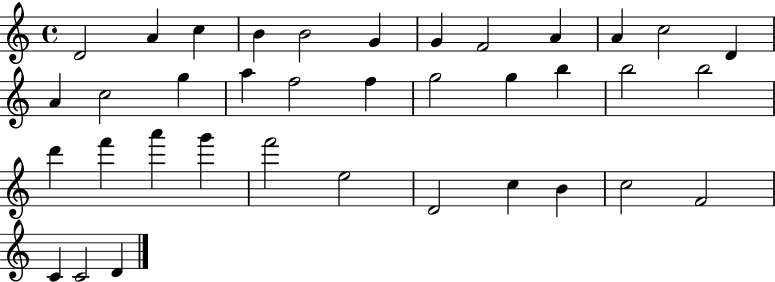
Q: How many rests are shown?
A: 0